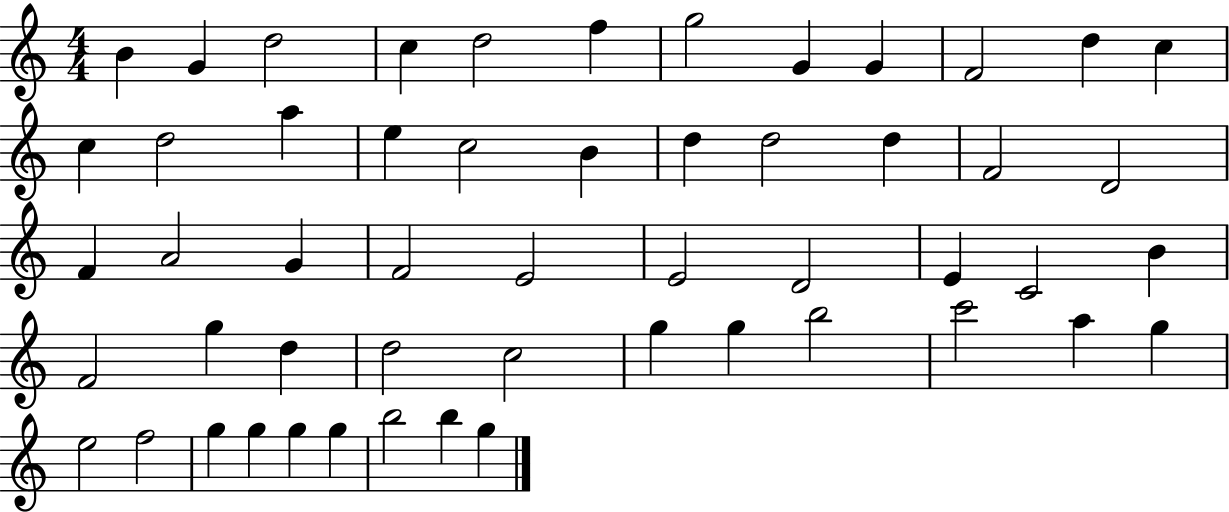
{
  \clef treble
  \numericTimeSignature
  \time 4/4
  \key c \major
  b'4 g'4 d''2 | c''4 d''2 f''4 | g''2 g'4 g'4 | f'2 d''4 c''4 | \break c''4 d''2 a''4 | e''4 c''2 b'4 | d''4 d''2 d''4 | f'2 d'2 | \break f'4 a'2 g'4 | f'2 e'2 | e'2 d'2 | e'4 c'2 b'4 | \break f'2 g''4 d''4 | d''2 c''2 | g''4 g''4 b''2 | c'''2 a''4 g''4 | \break e''2 f''2 | g''4 g''4 g''4 g''4 | b''2 b''4 g''4 | \bar "|."
}